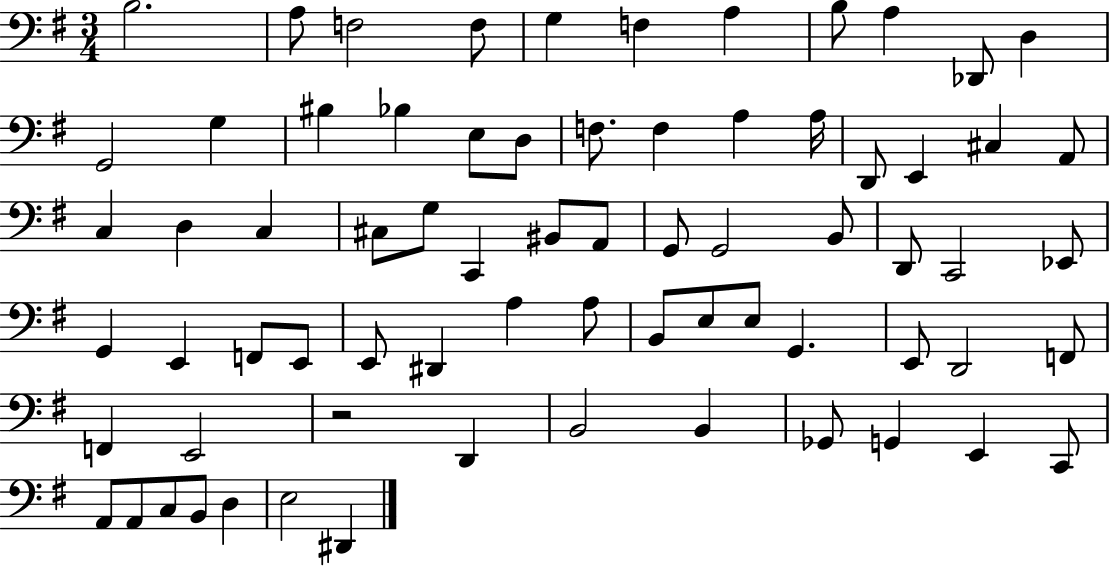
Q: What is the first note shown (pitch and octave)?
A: B3